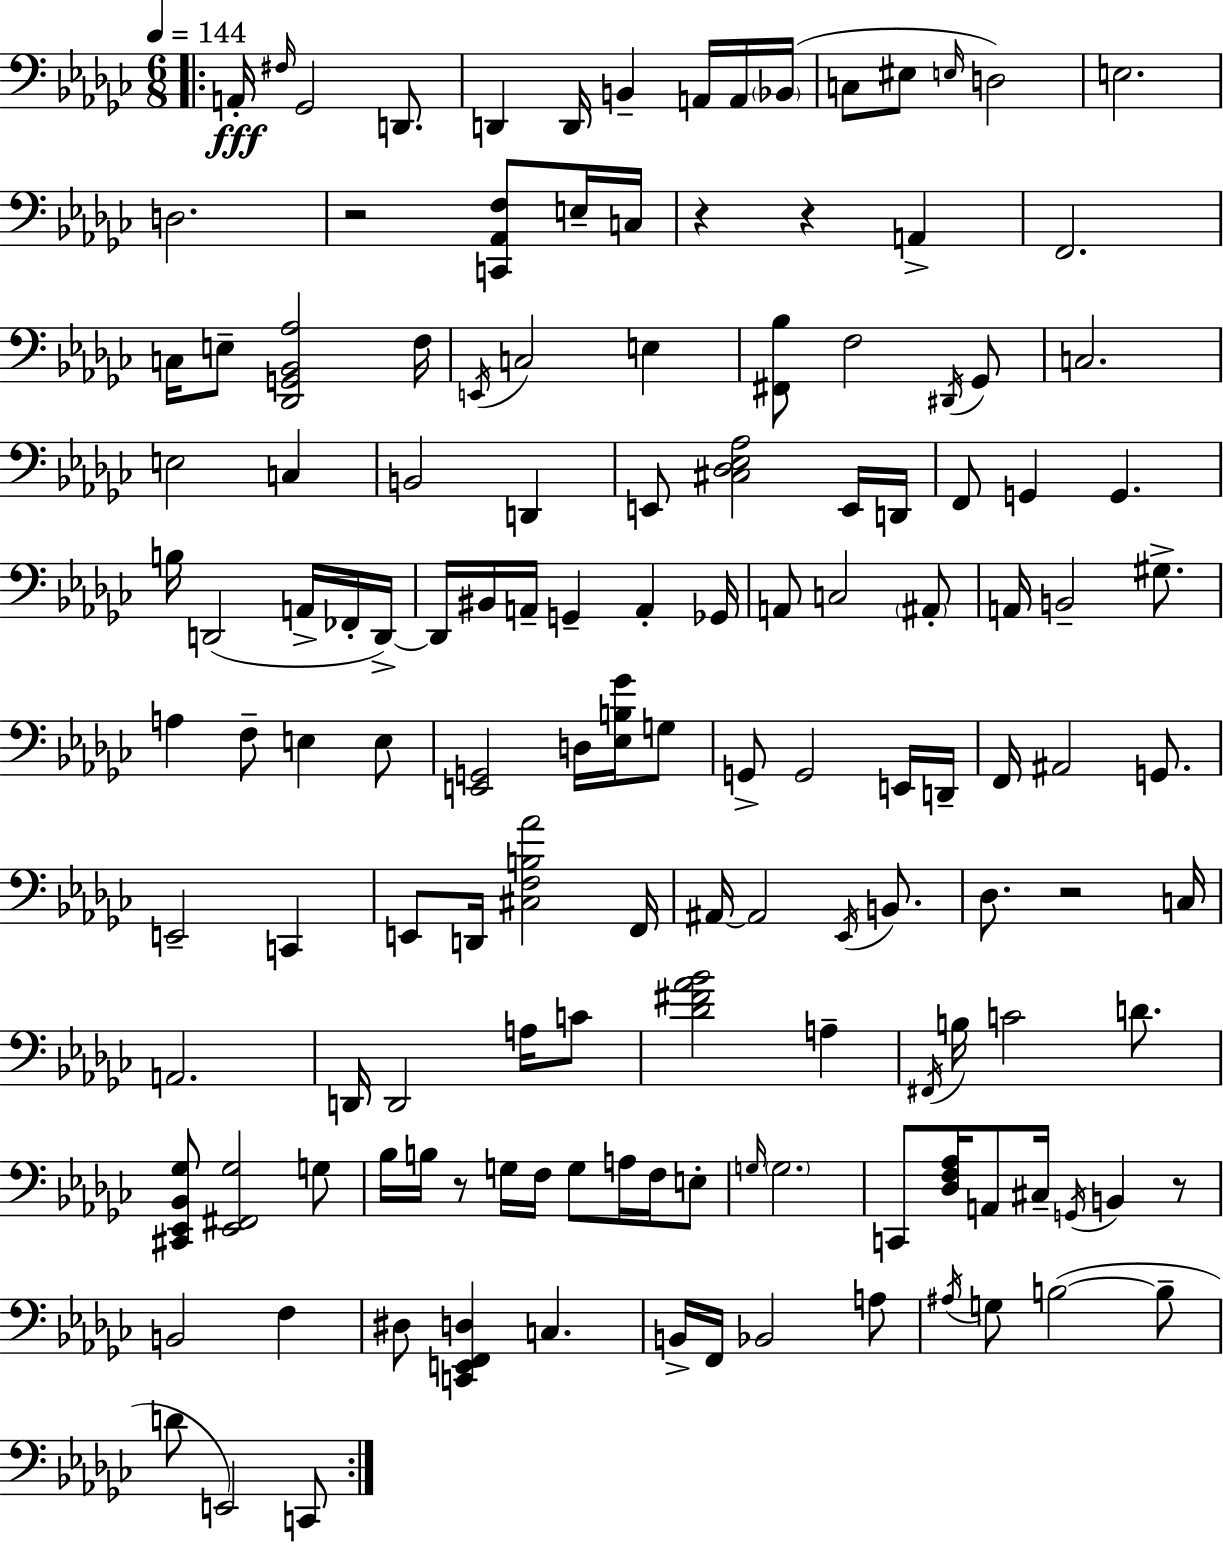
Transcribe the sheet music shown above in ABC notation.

X:1
T:
M:6/8
L:1/8
Q:1/4=144
K:Ebm clef=bass
|: !fff!.=A,,/2 {^F,/2} G,,4 =D,,3/2 | =D,,2 =D,,/2 !tenuto!=B,,2 =A,,/2 =A,,/2 (_B,,/2 | =C, ^E, {=E,/2} =D,4) | =E,6 |
=D,6 | z4 [=C,,A,,F,] !tenuto!=E,/2 =C,/2 | z2 z2 !accent!=A,,2 | F,,6 |
=C,/2 !tenuto!=E, [D,,=G,,B,,A,]4 F,/2 | {/=E,,/2} =C,4 =E,2 | [^F,,B,] =F,4 {/^D,,/2} G,, | =C,6 |
=E,4 =C,2 | =B,,4 =D,,2 | =E,, [^C,D,_E,A,]4 =E,,/2 =D,,/2 | F,, =G,,2 =G,,3 |
=B,/2 (=D,,4 !accent!=A,,/2 ._F,,/2 !accent!=D,,/2-) | =D,,/2 ^B,,/2 !tenuto!=A,,/2 !tenuto!=G,,2 .=A,,2 _G,,/2 | =A,, =C,4 .^A,, | =A,,/2 !tenuto!=B,,4 !accent!^G,3/2 |
=A,2 !tenuto!F, =E,2 =E, | [=E,,=G,,]4 =D,/2 [_E,=B,_G]/2 =G, | !accent!=G,, =G,,4 =E,,/2 !tenuto!=D,,/2 | F,,/2 ^A,,4 =G,,3/2 |
!tenuto!=E,,4 =C,,2 | =E,, =D,,/2 [^C,F,=B,A]4 F,,/2 | ^A,,/2- ^A,,4 {/E,,/2} =B,,3/2 | D,3/2 z4 =C,/2 |
=A,,6 | =D,,/2 =D,,4 =A,/2 =C | [D^FAB]4 !tenuto!=A,2 | {/^F,,/2} =B,/2 =C4 =D3/2 |
[^C,,E,,B,,G,] [E,,^F,,G,]4 =G, | B,/2 =B,/2 z =G,/2 F,/2 =G, =A,/2 F,/2 .=E, | {=G,/2} =G,6 | =C,, [D,F,A,]/2 =A,, !tenuto!^C,/2 {/=G,,/2} =B,,2 z |
=B,,4 F,2 | ^D, [=C,,=E,,F,,=D,]2 =C,3 | !accent!=B,,/2 F,,/2 _B,,4 =A, | {/^A,/2} =G, (=B,4- !tenuto!=B, |
=D =E,,4) =C,, :|